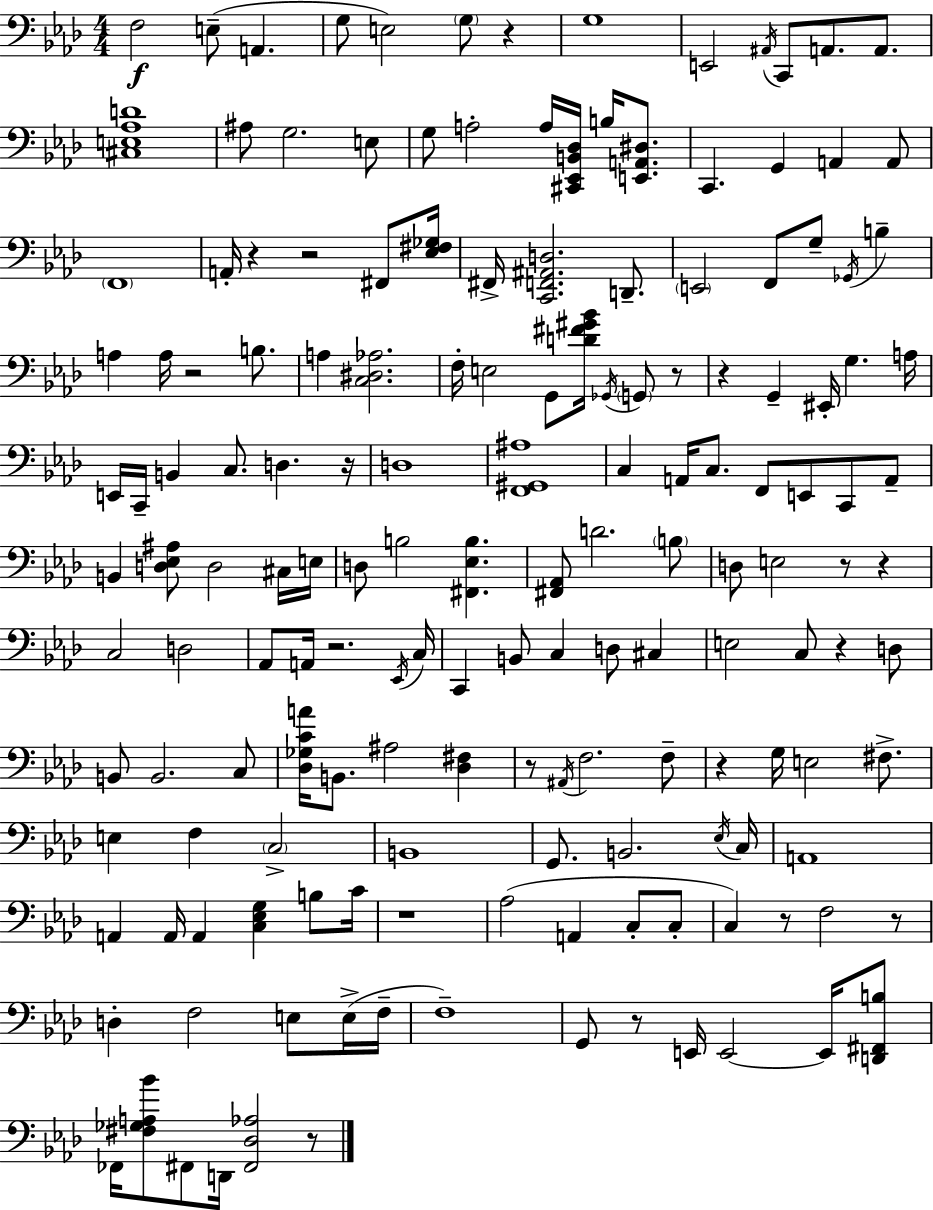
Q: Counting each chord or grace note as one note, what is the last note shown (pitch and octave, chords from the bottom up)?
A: [F#2,Db3,Ab3]